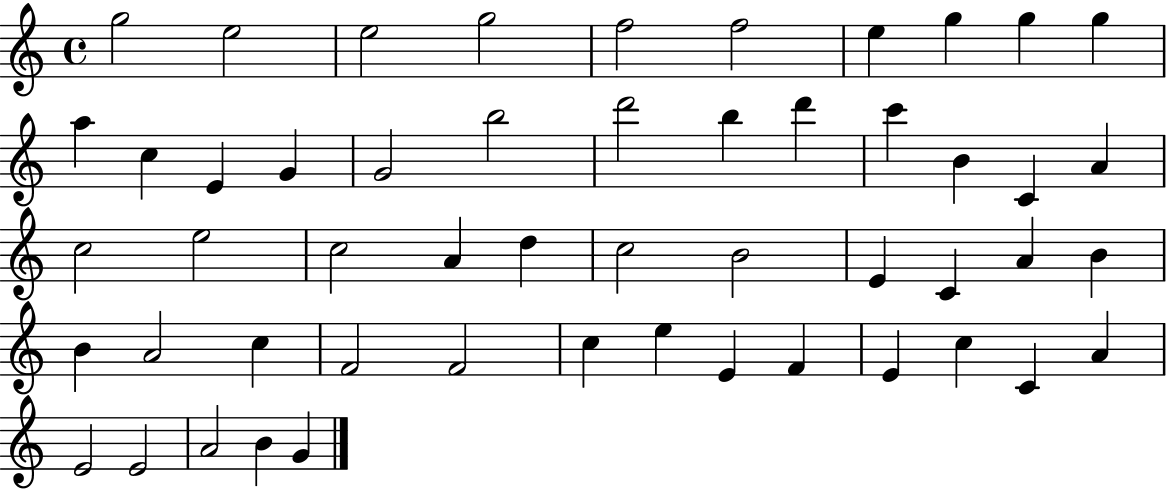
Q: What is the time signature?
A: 4/4